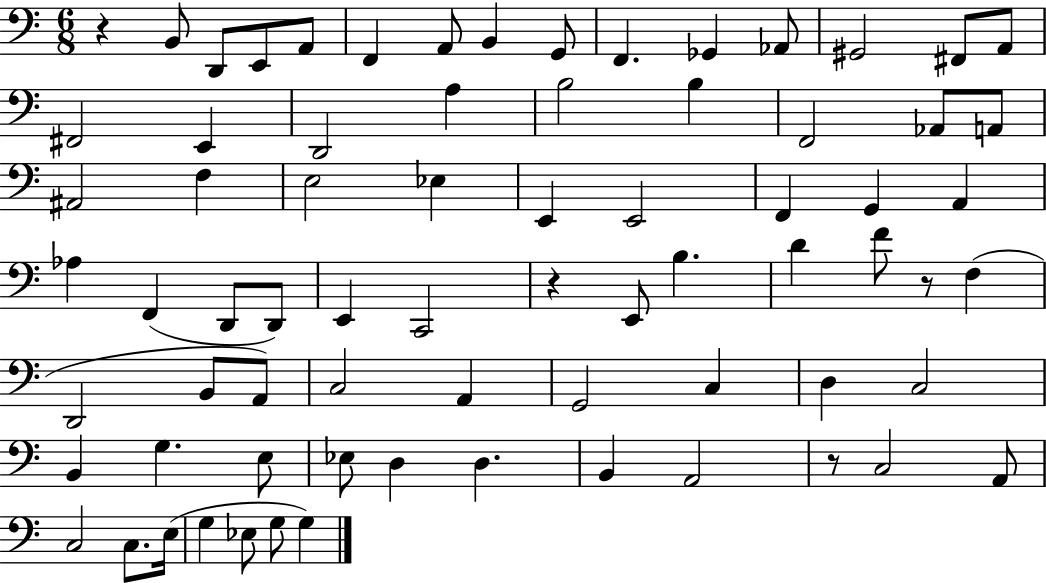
R/q B2/e D2/e E2/e A2/e F2/q A2/e B2/q G2/e F2/q. Gb2/q Ab2/e G#2/h F#2/e A2/e F#2/h E2/q D2/h A3/q B3/h B3/q F2/h Ab2/e A2/e A#2/h F3/q E3/h Eb3/q E2/q E2/h F2/q G2/q A2/q Ab3/q F2/q D2/e D2/e E2/q C2/h R/q E2/e B3/q. D4/q F4/e R/e F3/q D2/h B2/e A2/e C3/h A2/q G2/h C3/q D3/q C3/h B2/q G3/q. E3/e Eb3/e D3/q D3/q. B2/q A2/h R/e C3/h A2/e C3/h C3/e. E3/s G3/q Eb3/e G3/e G3/q